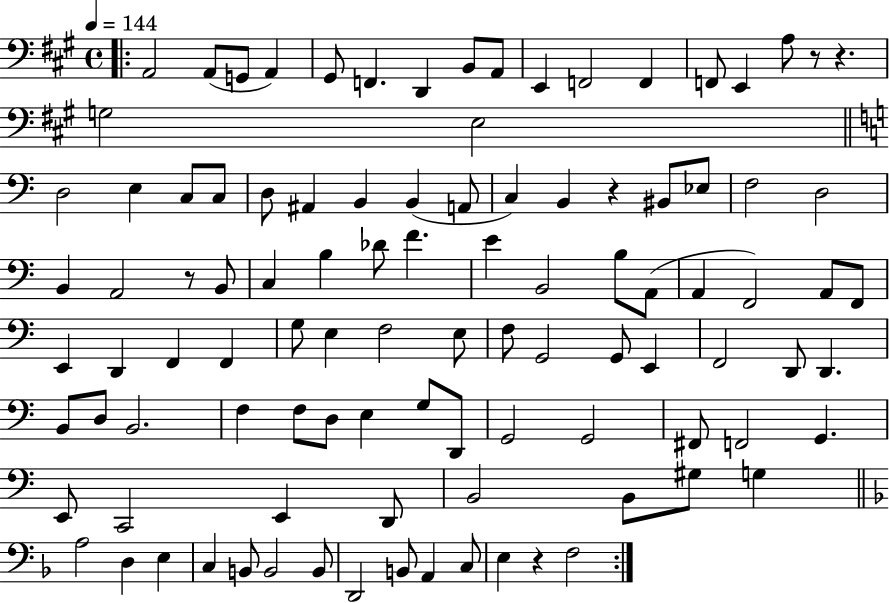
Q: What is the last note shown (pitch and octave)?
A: F3